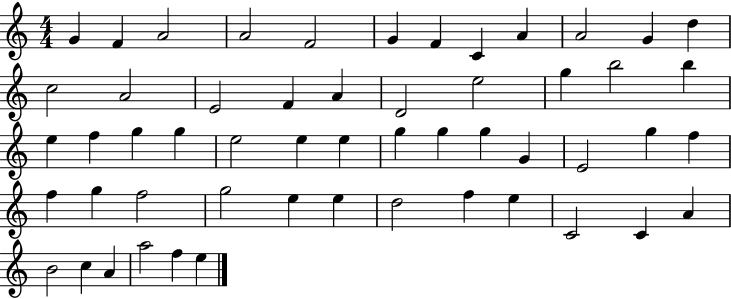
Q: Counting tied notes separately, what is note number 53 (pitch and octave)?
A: F5